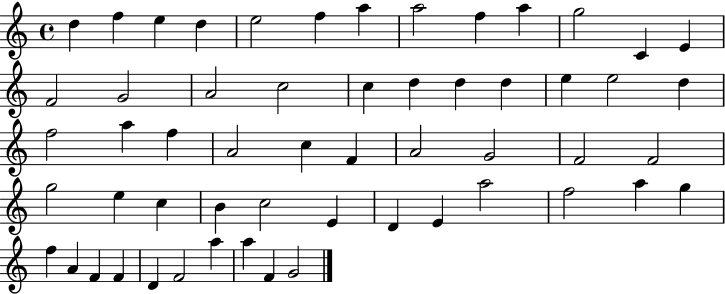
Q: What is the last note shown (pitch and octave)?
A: G4